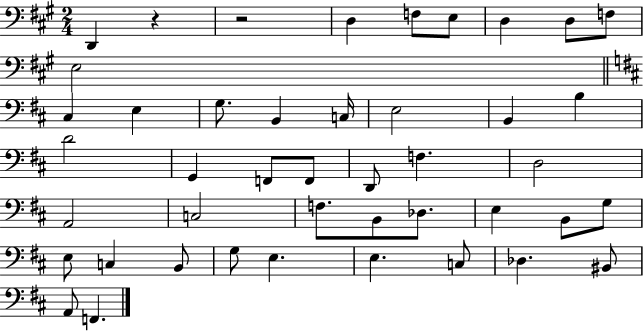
{
  \clef bass
  \numericTimeSignature
  \time 2/4
  \key a \major
  d,4 r4 | r2 | d4 f8 e8 | d4 d8 f8 | \break e2 | \bar "||" \break \key d \major cis4 e4 | g8. b,4 c16 | e2 | b,4 b4 | \break d'2 | g,4 f,8 f,8 | d,8 f4. | d2 | \break a,2 | c2 | f8. b,8 des8. | e4 b,8 g8 | \break e8 c4 b,8 | g8 e4. | e4. c8 | des4. bis,8 | \break a,8 f,4. | \bar "|."
}